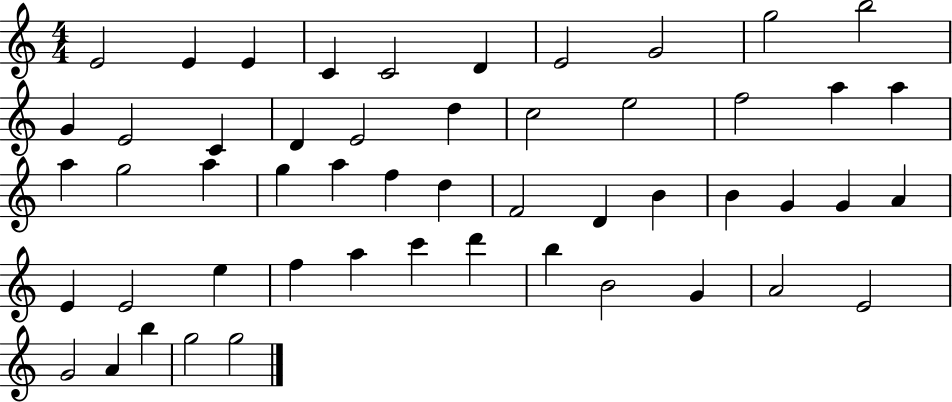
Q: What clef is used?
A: treble